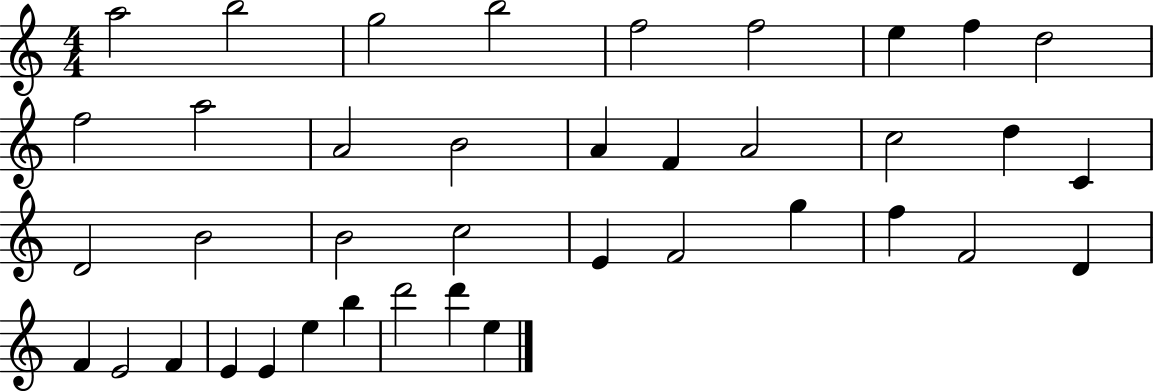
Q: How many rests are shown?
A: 0